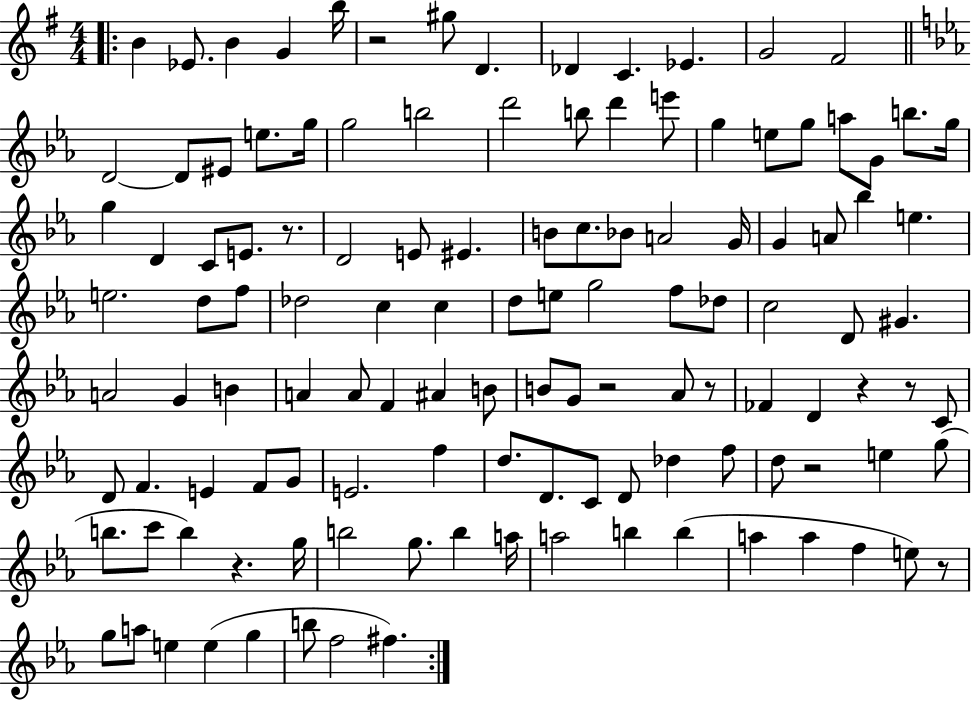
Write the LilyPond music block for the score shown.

{
  \clef treble
  \numericTimeSignature
  \time 4/4
  \key g \major
  \repeat volta 2 { \bar ".|:" b'4 ees'8. b'4 g'4 b''16 | r2 gis''8 d'4. | des'4 c'4. ees'4. | g'2 fis'2 | \break \bar "||" \break \key ees \major d'2~ d'8 eis'8 e''8. g''16 | g''2 b''2 | d'''2 b''8 d'''4 e'''8 | g''4 e''8 g''8 a''8 g'8 b''8. g''16 | \break g''4 d'4 c'8 e'8. r8. | d'2 e'8 eis'4. | b'8 c''8. bes'8 a'2 g'16 | g'4 a'8 bes''4 e''4. | \break e''2. d''8 f''8 | des''2 c''4 c''4 | d''8 e''8 g''2 f''8 des''8 | c''2 d'8 gis'4. | \break a'2 g'4 b'4 | a'4 a'8 f'4 ais'4 b'8 | b'8 g'8 r2 aes'8 r8 | fes'4 d'4 r4 r8 c'8 | \break d'8 f'4. e'4 f'8 g'8 | e'2. f''4 | d''8. d'8. c'8 d'8 des''4 f''8 | d''8 r2 e''4 g''8( | \break b''8. c'''8 b''4) r4. g''16 | b''2 g''8. b''4 a''16 | a''2 b''4 b''4( | a''4 a''4 f''4 e''8) r8 | \break g''8 a''8 e''4 e''4( g''4 | b''8 f''2 fis''4.) | }
}